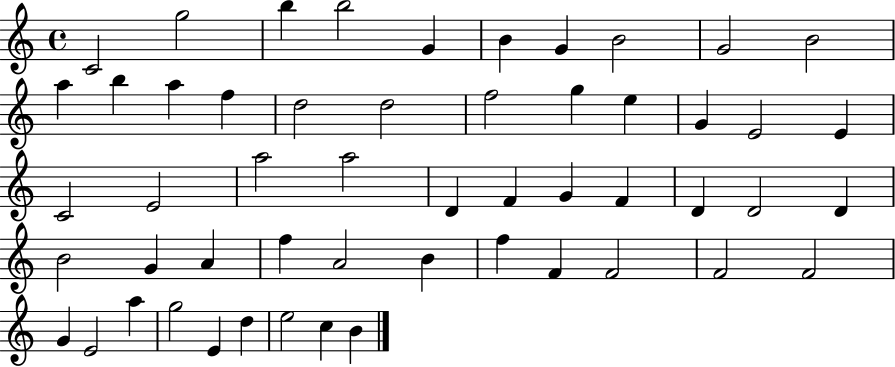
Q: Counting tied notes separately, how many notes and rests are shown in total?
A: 53